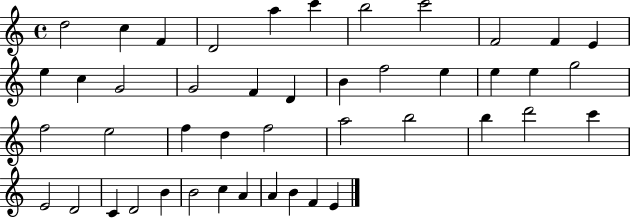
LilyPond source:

{
  \clef treble
  \time 4/4
  \defaultTimeSignature
  \key c \major
  d''2 c''4 f'4 | d'2 a''4 c'''4 | b''2 c'''2 | f'2 f'4 e'4 | \break e''4 c''4 g'2 | g'2 f'4 d'4 | b'4 f''2 e''4 | e''4 e''4 g''2 | \break f''2 e''2 | f''4 d''4 f''2 | a''2 b''2 | b''4 d'''2 c'''4 | \break e'2 d'2 | c'4 d'2 b'4 | b'2 c''4 a'4 | a'4 b'4 f'4 e'4 | \break \bar "|."
}